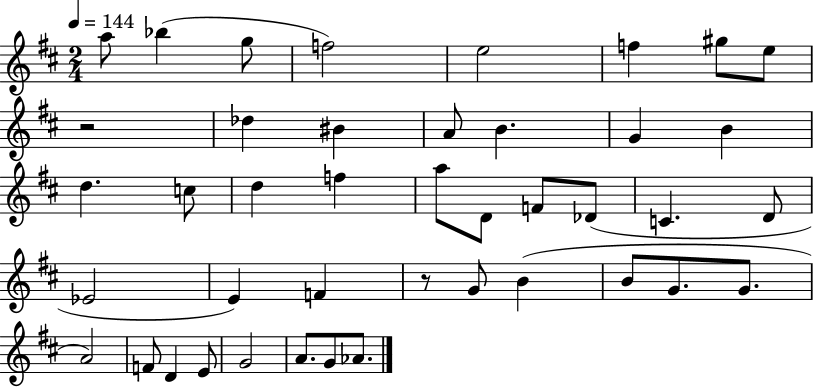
X:1
T:
M:2/4
L:1/8
Q:1/4=144
K:D
a (_b2 g | =f4) | e4 | =f2 ^g e |
z4 | _d2 ^B2 | A B3 | G2 B2 |
d3 =c | d2 =f2 | a D =F (_D | =C3 D |
_E4 | E2) =F2 | z G (B2 | B G3/2 G3/2 |
A4) | =F D2 E | G4 | A3/2 G _A3/2 |]